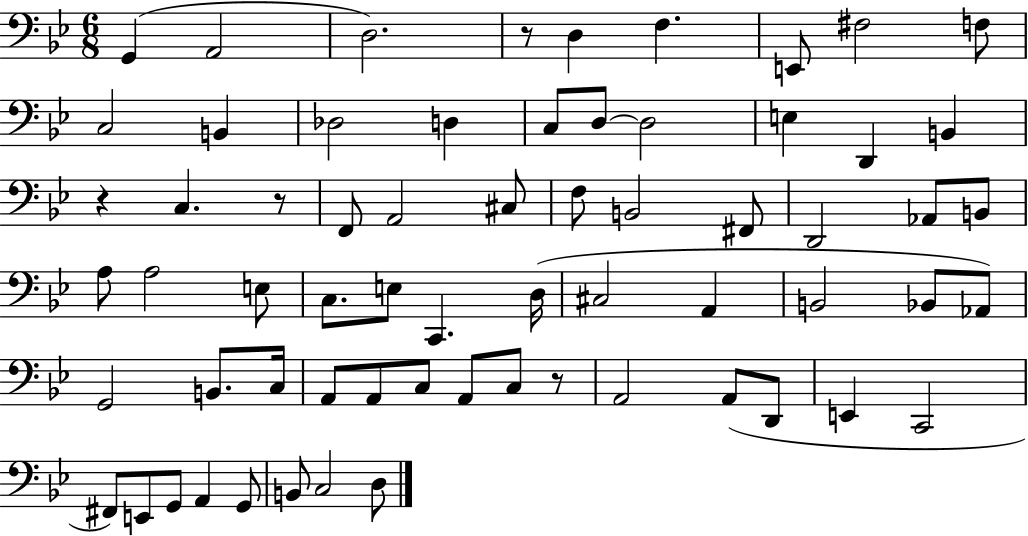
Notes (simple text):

G2/q A2/h D3/h. R/e D3/q F3/q. E2/e F#3/h F3/e C3/h B2/q Db3/h D3/q C3/e D3/e D3/h E3/q D2/q B2/q R/q C3/q. R/e F2/e A2/h C#3/e F3/e B2/h F#2/e D2/h Ab2/e B2/e A3/e A3/h E3/e C3/e. E3/e C2/q. D3/s C#3/h A2/q B2/h Bb2/e Ab2/e G2/h B2/e. C3/s A2/e A2/e C3/e A2/e C3/e R/e A2/h A2/e D2/e E2/q C2/h F#2/e E2/e G2/e A2/q G2/e B2/e C3/h D3/e